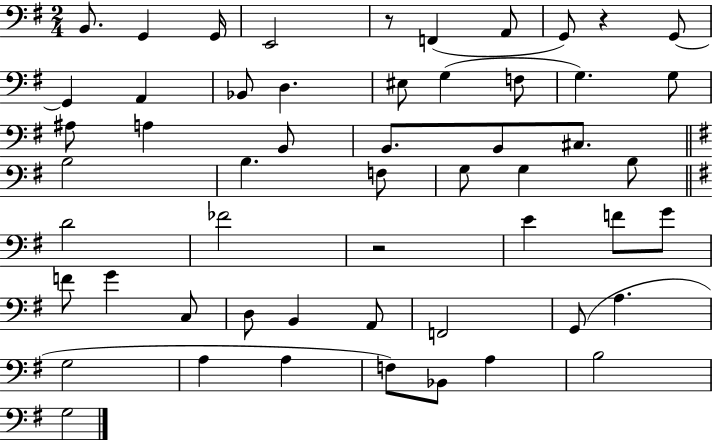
B2/e. G2/q G2/s E2/h R/e F2/q A2/e G2/e R/q G2/e G2/q A2/q Bb2/e D3/q. E#3/e G3/q F3/e G3/q. G3/e A#3/e A3/q B2/e B2/e. B2/e C#3/e. B3/h B3/q. F3/e G3/e G3/q B3/e D4/h Fb4/h R/h E4/q F4/e G4/e F4/e G4/q C3/e D3/e B2/q A2/e F2/h G2/e A3/q. G3/h A3/q A3/q F3/e Bb2/e A3/q B3/h G3/h